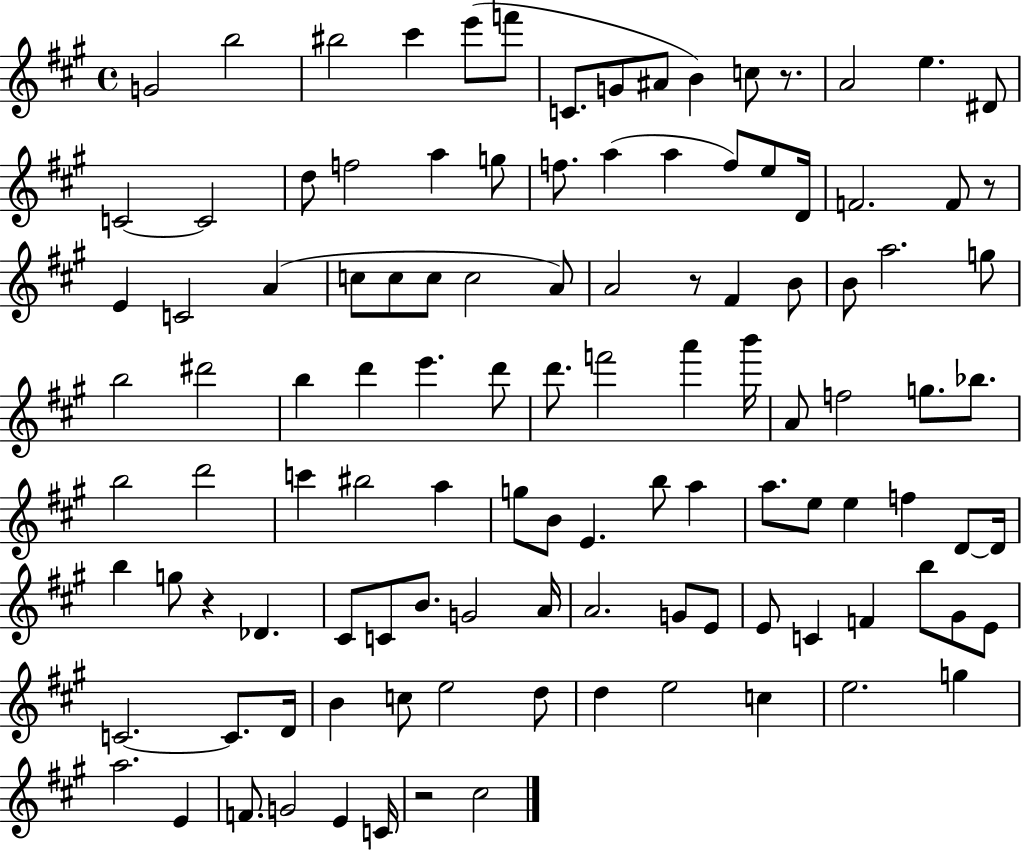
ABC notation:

X:1
T:
M:C
L:1/8
K:A
=G4 b4 | ^b4 c'2 (e' =f' | =C3/2 =G ^A B2) =c z3/2 | A4 e3 ^D |
=C4- =C4 | d =f4 a2 =g | =f3/2 (a2 a2 =f) e D/2 | =F6 =F z |
E2 =C4 (A2 | =c =c =c =c4 A) | A4 z F2 B | B a6 =g |
b4 ^d'4 | b2 d'2 e'3 d' | d'3/2 =f'4 a'2 b'/2 | A =f4 =g3/2 _b3/2 |
b4 d'4 | =c'2 ^b4 a2 | =g B E3 b a2 | a3/2 e e2 =f2 D- D/2 |
b2 =g z2 _D3 | C =C B3/2 =G4 A/2 | A6 =G E | E =C2 =F2 b G E |
=C6- =C3/2 D/2 | B2 =c e4 d | d2 e4 =c2 | e6 =g2 |
a6 E2 | =F3/2 =G4 E2 =C/2 | z4 c4 |]